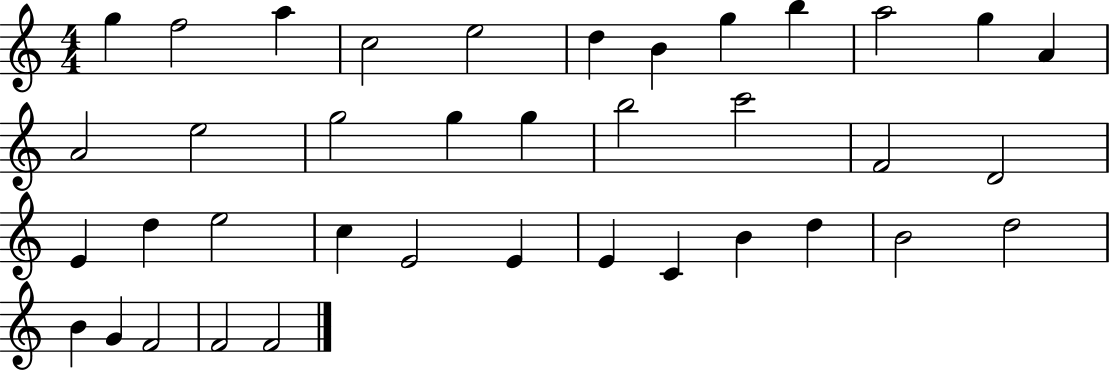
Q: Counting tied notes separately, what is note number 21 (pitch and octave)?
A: D4